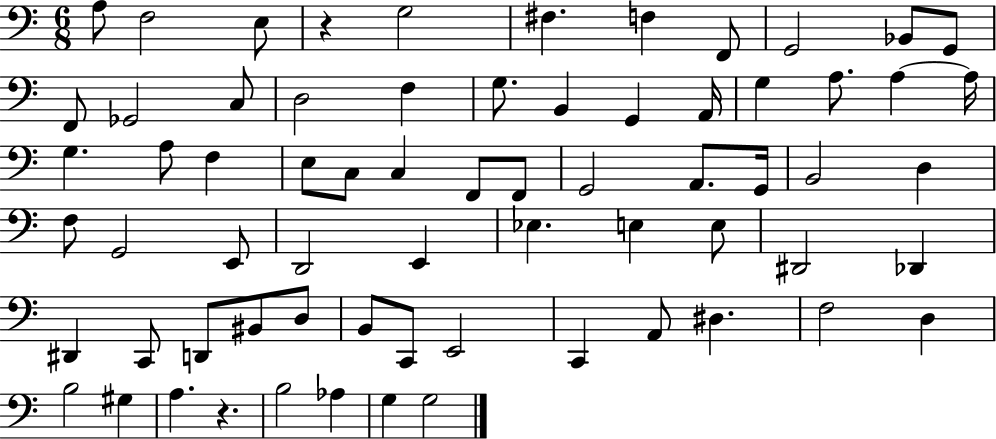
{
  \clef bass
  \numericTimeSignature
  \time 6/8
  \key c \major
  a8 f2 e8 | r4 g2 | fis4. f4 f,8 | g,2 bes,8 g,8 | \break f,8 ges,2 c8 | d2 f4 | g8. b,4 g,4 a,16 | g4 a8. a4~ a16 | \break g4. a8 f4 | e8 c8 c4 f,8 f,8 | g,2 a,8. g,16 | b,2 d4 | \break f8 g,2 e,8 | d,2 e,4 | ees4. e4 e8 | dis,2 des,4 | \break dis,4 c,8 d,8 bis,8 d8 | b,8 c,8 e,2 | c,4 a,8 dis4. | f2 d4 | \break b2 gis4 | a4. r4. | b2 aes4 | g4 g2 | \break \bar "|."
}